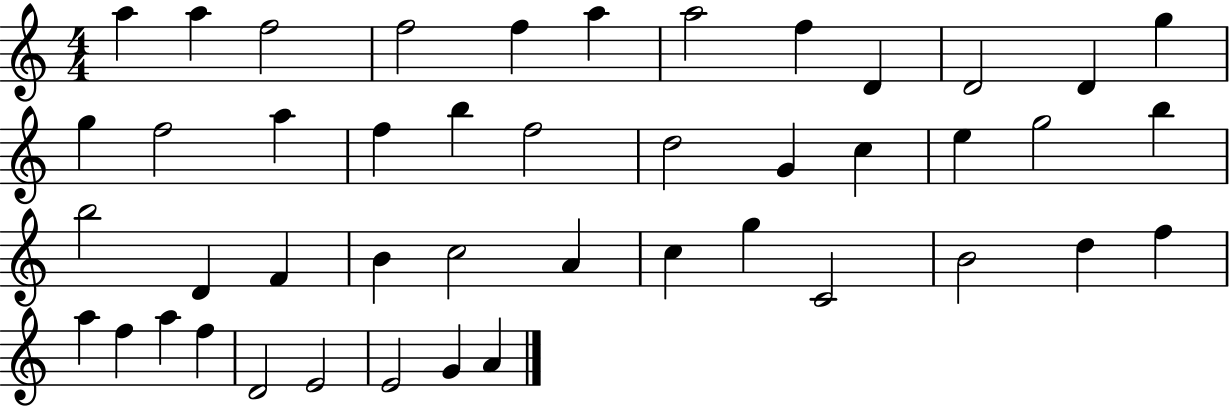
{
  \clef treble
  \numericTimeSignature
  \time 4/4
  \key c \major
  a''4 a''4 f''2 | f''2 f''4 a''4 | a''2 f''4 d'4 | d'2 d'4 g''4 | \break g''4 f''2 a''4 | f''4 b''4 f''2 | d''2 g'4 c''4 | e''4 g''2 b''4 | \break b''2 d'4 f'4 | b'4 c''2 a'4 | c''4 g''4 c'2 | b'2 d''4 f''4 | \break a''4 f''4 a''4 f''4 | d'2 e'2 | e'2 g'4 a'4 | \bar "|."
}